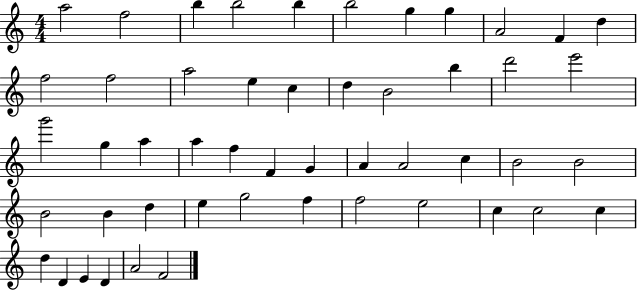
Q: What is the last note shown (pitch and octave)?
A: F4